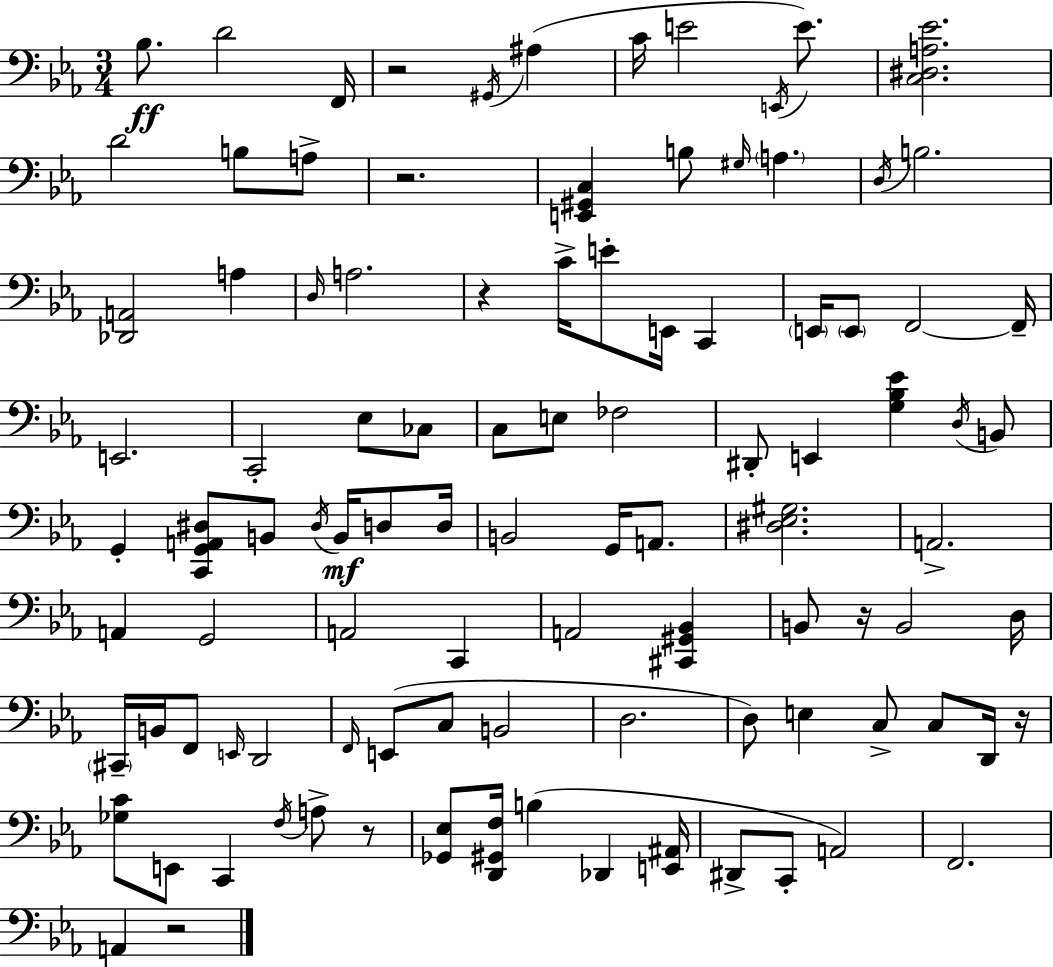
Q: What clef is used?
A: bass